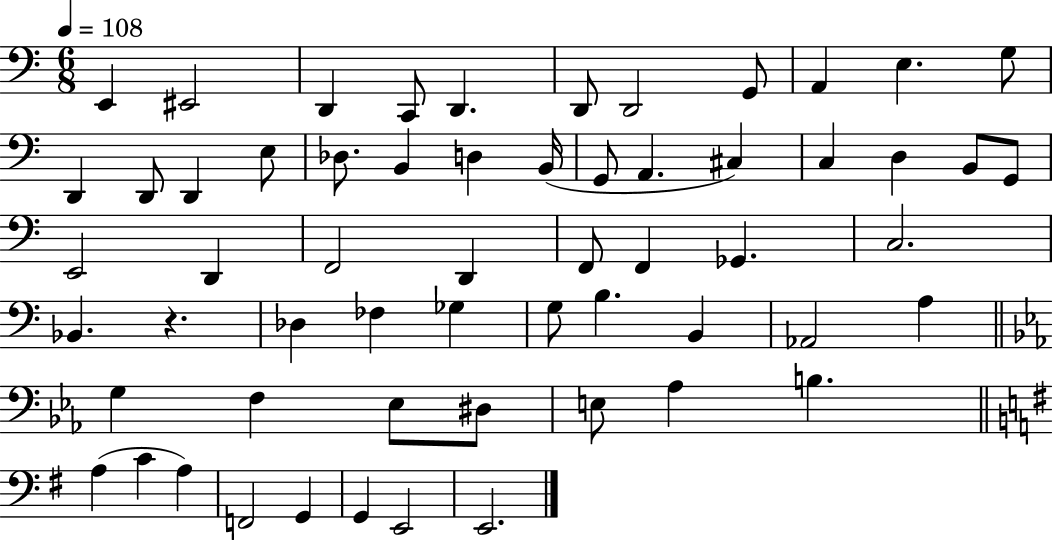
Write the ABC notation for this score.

X:1
T:
M:6/8
L:1/8
Q:1/4=108
K:C clef=bass
E,,2 ^E,,4 | D,,2 C,, D,,3 | D,, D,,4 G,, | A,,2 E,3 G, |
D,,2 D,, D,,2 E, | _D,3/2 B,,2 =D,2 (B,,/2 | G,, A,,3 ^C,2) | C,2 D,2 B,, G,, |
E,,4 D,,2 | F,,4 D,,2 | F,, F,,2 _G,,3 | C,6 |
_B,,3 z3 | _D,2 _F,2 _G,2 | G, B,3 B,,2 | _A,,4 =A,2 ||
K:Eb clef=bass
G,2 F,2 E, ^D, | =E, A,2 =B,3 ||
K:G clef=bass
(A,2 C2 A,2) | =F,,4 G,,2 | G,,2 E,,4 | E,,6 |]